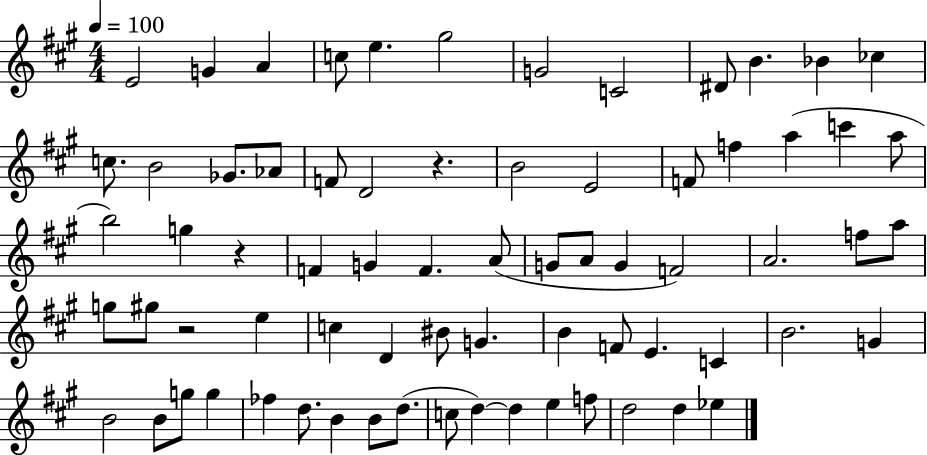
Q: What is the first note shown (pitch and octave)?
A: E4